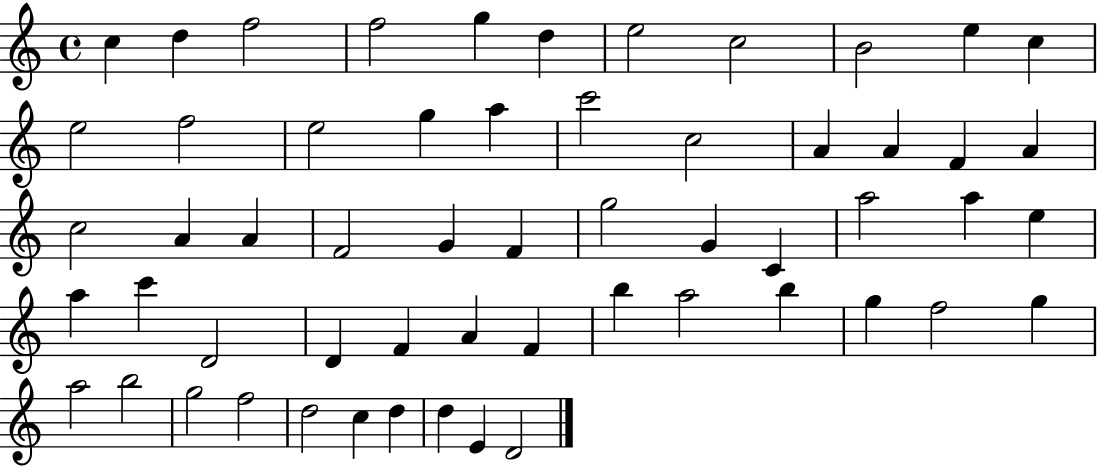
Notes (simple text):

C5/q D5/q F5/h F5/h G5/q D5/q E5/h C5/h B4/h E5/q C5/q E5/h F5/h E5/h G5/q A5/q C6/h C5/h A4/q A4/q F4/q A4/q C5/h A4/q A4/q F4/h G4/q F4/q G5/h G4/q C4/q A5/h A5/q E5/q A5/q C6/q D4/h D4/q F4/q A4/q F4/q B5/q A5/h B5/q G5/q F5/h G5/q A5/h B5/h G5/h F5/h D5/h C5/q D5/q D5/q E4/q D4/h